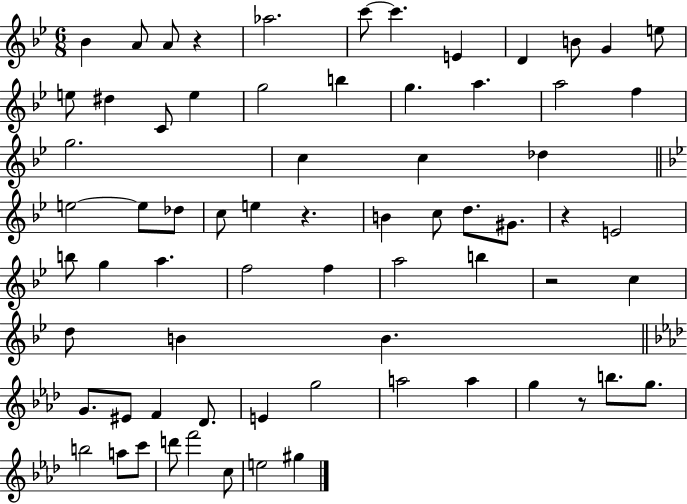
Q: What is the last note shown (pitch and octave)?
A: G#5